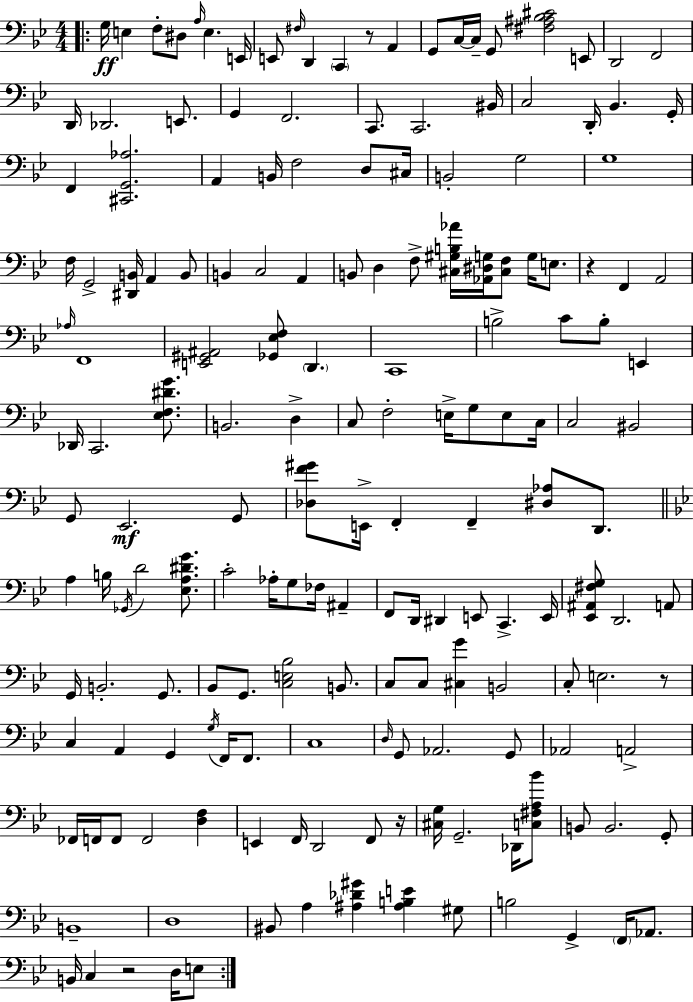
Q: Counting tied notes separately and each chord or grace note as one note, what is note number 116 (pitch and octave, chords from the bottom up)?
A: G2